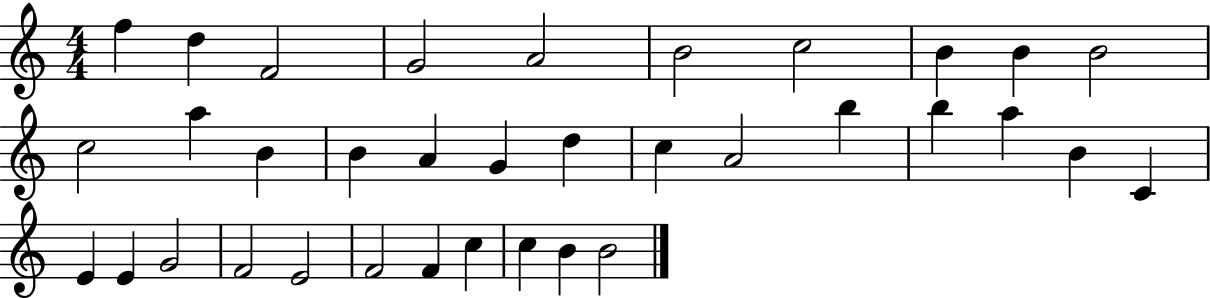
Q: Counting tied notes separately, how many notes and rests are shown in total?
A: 35